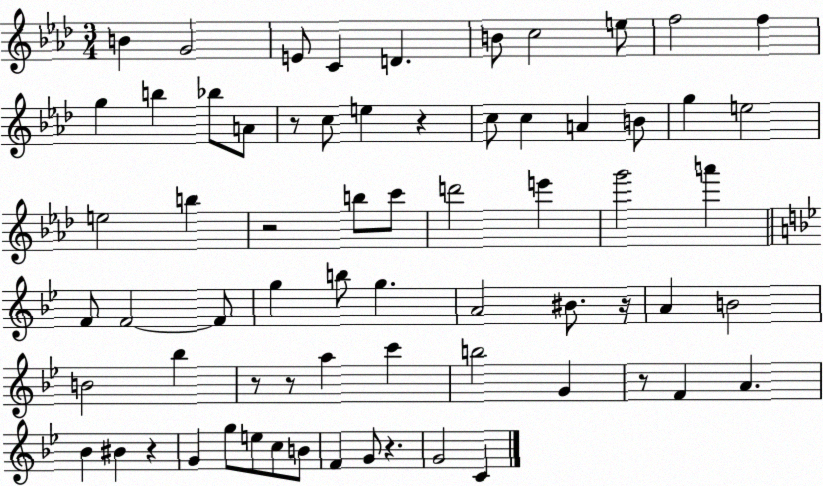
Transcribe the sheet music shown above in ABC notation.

X:1
T:
M:3/4
L:1/8
K:Ab
=B2 G4 | =E C2 =D3 | =B c4 =e | f4 f2 |
g2 =b2 _b =A | z c =e2 z2 | c c2 =A2 =B | g2 =e4 |
=e4 =b2 | z4 =b c' | =d'4 =e'2 | g'4 =a'2 ||
K:Gm
F F4- F | g2 =b g3 | A4 ^B3/2 z/2 | A2 =B4 |
=B4 _b2 | z z a2 c'2 | =b4 G2 | z F2 A3 |
B2 ^B2 z2 | G2 g =e c =B | F2 G z3 | G4 C2 |]